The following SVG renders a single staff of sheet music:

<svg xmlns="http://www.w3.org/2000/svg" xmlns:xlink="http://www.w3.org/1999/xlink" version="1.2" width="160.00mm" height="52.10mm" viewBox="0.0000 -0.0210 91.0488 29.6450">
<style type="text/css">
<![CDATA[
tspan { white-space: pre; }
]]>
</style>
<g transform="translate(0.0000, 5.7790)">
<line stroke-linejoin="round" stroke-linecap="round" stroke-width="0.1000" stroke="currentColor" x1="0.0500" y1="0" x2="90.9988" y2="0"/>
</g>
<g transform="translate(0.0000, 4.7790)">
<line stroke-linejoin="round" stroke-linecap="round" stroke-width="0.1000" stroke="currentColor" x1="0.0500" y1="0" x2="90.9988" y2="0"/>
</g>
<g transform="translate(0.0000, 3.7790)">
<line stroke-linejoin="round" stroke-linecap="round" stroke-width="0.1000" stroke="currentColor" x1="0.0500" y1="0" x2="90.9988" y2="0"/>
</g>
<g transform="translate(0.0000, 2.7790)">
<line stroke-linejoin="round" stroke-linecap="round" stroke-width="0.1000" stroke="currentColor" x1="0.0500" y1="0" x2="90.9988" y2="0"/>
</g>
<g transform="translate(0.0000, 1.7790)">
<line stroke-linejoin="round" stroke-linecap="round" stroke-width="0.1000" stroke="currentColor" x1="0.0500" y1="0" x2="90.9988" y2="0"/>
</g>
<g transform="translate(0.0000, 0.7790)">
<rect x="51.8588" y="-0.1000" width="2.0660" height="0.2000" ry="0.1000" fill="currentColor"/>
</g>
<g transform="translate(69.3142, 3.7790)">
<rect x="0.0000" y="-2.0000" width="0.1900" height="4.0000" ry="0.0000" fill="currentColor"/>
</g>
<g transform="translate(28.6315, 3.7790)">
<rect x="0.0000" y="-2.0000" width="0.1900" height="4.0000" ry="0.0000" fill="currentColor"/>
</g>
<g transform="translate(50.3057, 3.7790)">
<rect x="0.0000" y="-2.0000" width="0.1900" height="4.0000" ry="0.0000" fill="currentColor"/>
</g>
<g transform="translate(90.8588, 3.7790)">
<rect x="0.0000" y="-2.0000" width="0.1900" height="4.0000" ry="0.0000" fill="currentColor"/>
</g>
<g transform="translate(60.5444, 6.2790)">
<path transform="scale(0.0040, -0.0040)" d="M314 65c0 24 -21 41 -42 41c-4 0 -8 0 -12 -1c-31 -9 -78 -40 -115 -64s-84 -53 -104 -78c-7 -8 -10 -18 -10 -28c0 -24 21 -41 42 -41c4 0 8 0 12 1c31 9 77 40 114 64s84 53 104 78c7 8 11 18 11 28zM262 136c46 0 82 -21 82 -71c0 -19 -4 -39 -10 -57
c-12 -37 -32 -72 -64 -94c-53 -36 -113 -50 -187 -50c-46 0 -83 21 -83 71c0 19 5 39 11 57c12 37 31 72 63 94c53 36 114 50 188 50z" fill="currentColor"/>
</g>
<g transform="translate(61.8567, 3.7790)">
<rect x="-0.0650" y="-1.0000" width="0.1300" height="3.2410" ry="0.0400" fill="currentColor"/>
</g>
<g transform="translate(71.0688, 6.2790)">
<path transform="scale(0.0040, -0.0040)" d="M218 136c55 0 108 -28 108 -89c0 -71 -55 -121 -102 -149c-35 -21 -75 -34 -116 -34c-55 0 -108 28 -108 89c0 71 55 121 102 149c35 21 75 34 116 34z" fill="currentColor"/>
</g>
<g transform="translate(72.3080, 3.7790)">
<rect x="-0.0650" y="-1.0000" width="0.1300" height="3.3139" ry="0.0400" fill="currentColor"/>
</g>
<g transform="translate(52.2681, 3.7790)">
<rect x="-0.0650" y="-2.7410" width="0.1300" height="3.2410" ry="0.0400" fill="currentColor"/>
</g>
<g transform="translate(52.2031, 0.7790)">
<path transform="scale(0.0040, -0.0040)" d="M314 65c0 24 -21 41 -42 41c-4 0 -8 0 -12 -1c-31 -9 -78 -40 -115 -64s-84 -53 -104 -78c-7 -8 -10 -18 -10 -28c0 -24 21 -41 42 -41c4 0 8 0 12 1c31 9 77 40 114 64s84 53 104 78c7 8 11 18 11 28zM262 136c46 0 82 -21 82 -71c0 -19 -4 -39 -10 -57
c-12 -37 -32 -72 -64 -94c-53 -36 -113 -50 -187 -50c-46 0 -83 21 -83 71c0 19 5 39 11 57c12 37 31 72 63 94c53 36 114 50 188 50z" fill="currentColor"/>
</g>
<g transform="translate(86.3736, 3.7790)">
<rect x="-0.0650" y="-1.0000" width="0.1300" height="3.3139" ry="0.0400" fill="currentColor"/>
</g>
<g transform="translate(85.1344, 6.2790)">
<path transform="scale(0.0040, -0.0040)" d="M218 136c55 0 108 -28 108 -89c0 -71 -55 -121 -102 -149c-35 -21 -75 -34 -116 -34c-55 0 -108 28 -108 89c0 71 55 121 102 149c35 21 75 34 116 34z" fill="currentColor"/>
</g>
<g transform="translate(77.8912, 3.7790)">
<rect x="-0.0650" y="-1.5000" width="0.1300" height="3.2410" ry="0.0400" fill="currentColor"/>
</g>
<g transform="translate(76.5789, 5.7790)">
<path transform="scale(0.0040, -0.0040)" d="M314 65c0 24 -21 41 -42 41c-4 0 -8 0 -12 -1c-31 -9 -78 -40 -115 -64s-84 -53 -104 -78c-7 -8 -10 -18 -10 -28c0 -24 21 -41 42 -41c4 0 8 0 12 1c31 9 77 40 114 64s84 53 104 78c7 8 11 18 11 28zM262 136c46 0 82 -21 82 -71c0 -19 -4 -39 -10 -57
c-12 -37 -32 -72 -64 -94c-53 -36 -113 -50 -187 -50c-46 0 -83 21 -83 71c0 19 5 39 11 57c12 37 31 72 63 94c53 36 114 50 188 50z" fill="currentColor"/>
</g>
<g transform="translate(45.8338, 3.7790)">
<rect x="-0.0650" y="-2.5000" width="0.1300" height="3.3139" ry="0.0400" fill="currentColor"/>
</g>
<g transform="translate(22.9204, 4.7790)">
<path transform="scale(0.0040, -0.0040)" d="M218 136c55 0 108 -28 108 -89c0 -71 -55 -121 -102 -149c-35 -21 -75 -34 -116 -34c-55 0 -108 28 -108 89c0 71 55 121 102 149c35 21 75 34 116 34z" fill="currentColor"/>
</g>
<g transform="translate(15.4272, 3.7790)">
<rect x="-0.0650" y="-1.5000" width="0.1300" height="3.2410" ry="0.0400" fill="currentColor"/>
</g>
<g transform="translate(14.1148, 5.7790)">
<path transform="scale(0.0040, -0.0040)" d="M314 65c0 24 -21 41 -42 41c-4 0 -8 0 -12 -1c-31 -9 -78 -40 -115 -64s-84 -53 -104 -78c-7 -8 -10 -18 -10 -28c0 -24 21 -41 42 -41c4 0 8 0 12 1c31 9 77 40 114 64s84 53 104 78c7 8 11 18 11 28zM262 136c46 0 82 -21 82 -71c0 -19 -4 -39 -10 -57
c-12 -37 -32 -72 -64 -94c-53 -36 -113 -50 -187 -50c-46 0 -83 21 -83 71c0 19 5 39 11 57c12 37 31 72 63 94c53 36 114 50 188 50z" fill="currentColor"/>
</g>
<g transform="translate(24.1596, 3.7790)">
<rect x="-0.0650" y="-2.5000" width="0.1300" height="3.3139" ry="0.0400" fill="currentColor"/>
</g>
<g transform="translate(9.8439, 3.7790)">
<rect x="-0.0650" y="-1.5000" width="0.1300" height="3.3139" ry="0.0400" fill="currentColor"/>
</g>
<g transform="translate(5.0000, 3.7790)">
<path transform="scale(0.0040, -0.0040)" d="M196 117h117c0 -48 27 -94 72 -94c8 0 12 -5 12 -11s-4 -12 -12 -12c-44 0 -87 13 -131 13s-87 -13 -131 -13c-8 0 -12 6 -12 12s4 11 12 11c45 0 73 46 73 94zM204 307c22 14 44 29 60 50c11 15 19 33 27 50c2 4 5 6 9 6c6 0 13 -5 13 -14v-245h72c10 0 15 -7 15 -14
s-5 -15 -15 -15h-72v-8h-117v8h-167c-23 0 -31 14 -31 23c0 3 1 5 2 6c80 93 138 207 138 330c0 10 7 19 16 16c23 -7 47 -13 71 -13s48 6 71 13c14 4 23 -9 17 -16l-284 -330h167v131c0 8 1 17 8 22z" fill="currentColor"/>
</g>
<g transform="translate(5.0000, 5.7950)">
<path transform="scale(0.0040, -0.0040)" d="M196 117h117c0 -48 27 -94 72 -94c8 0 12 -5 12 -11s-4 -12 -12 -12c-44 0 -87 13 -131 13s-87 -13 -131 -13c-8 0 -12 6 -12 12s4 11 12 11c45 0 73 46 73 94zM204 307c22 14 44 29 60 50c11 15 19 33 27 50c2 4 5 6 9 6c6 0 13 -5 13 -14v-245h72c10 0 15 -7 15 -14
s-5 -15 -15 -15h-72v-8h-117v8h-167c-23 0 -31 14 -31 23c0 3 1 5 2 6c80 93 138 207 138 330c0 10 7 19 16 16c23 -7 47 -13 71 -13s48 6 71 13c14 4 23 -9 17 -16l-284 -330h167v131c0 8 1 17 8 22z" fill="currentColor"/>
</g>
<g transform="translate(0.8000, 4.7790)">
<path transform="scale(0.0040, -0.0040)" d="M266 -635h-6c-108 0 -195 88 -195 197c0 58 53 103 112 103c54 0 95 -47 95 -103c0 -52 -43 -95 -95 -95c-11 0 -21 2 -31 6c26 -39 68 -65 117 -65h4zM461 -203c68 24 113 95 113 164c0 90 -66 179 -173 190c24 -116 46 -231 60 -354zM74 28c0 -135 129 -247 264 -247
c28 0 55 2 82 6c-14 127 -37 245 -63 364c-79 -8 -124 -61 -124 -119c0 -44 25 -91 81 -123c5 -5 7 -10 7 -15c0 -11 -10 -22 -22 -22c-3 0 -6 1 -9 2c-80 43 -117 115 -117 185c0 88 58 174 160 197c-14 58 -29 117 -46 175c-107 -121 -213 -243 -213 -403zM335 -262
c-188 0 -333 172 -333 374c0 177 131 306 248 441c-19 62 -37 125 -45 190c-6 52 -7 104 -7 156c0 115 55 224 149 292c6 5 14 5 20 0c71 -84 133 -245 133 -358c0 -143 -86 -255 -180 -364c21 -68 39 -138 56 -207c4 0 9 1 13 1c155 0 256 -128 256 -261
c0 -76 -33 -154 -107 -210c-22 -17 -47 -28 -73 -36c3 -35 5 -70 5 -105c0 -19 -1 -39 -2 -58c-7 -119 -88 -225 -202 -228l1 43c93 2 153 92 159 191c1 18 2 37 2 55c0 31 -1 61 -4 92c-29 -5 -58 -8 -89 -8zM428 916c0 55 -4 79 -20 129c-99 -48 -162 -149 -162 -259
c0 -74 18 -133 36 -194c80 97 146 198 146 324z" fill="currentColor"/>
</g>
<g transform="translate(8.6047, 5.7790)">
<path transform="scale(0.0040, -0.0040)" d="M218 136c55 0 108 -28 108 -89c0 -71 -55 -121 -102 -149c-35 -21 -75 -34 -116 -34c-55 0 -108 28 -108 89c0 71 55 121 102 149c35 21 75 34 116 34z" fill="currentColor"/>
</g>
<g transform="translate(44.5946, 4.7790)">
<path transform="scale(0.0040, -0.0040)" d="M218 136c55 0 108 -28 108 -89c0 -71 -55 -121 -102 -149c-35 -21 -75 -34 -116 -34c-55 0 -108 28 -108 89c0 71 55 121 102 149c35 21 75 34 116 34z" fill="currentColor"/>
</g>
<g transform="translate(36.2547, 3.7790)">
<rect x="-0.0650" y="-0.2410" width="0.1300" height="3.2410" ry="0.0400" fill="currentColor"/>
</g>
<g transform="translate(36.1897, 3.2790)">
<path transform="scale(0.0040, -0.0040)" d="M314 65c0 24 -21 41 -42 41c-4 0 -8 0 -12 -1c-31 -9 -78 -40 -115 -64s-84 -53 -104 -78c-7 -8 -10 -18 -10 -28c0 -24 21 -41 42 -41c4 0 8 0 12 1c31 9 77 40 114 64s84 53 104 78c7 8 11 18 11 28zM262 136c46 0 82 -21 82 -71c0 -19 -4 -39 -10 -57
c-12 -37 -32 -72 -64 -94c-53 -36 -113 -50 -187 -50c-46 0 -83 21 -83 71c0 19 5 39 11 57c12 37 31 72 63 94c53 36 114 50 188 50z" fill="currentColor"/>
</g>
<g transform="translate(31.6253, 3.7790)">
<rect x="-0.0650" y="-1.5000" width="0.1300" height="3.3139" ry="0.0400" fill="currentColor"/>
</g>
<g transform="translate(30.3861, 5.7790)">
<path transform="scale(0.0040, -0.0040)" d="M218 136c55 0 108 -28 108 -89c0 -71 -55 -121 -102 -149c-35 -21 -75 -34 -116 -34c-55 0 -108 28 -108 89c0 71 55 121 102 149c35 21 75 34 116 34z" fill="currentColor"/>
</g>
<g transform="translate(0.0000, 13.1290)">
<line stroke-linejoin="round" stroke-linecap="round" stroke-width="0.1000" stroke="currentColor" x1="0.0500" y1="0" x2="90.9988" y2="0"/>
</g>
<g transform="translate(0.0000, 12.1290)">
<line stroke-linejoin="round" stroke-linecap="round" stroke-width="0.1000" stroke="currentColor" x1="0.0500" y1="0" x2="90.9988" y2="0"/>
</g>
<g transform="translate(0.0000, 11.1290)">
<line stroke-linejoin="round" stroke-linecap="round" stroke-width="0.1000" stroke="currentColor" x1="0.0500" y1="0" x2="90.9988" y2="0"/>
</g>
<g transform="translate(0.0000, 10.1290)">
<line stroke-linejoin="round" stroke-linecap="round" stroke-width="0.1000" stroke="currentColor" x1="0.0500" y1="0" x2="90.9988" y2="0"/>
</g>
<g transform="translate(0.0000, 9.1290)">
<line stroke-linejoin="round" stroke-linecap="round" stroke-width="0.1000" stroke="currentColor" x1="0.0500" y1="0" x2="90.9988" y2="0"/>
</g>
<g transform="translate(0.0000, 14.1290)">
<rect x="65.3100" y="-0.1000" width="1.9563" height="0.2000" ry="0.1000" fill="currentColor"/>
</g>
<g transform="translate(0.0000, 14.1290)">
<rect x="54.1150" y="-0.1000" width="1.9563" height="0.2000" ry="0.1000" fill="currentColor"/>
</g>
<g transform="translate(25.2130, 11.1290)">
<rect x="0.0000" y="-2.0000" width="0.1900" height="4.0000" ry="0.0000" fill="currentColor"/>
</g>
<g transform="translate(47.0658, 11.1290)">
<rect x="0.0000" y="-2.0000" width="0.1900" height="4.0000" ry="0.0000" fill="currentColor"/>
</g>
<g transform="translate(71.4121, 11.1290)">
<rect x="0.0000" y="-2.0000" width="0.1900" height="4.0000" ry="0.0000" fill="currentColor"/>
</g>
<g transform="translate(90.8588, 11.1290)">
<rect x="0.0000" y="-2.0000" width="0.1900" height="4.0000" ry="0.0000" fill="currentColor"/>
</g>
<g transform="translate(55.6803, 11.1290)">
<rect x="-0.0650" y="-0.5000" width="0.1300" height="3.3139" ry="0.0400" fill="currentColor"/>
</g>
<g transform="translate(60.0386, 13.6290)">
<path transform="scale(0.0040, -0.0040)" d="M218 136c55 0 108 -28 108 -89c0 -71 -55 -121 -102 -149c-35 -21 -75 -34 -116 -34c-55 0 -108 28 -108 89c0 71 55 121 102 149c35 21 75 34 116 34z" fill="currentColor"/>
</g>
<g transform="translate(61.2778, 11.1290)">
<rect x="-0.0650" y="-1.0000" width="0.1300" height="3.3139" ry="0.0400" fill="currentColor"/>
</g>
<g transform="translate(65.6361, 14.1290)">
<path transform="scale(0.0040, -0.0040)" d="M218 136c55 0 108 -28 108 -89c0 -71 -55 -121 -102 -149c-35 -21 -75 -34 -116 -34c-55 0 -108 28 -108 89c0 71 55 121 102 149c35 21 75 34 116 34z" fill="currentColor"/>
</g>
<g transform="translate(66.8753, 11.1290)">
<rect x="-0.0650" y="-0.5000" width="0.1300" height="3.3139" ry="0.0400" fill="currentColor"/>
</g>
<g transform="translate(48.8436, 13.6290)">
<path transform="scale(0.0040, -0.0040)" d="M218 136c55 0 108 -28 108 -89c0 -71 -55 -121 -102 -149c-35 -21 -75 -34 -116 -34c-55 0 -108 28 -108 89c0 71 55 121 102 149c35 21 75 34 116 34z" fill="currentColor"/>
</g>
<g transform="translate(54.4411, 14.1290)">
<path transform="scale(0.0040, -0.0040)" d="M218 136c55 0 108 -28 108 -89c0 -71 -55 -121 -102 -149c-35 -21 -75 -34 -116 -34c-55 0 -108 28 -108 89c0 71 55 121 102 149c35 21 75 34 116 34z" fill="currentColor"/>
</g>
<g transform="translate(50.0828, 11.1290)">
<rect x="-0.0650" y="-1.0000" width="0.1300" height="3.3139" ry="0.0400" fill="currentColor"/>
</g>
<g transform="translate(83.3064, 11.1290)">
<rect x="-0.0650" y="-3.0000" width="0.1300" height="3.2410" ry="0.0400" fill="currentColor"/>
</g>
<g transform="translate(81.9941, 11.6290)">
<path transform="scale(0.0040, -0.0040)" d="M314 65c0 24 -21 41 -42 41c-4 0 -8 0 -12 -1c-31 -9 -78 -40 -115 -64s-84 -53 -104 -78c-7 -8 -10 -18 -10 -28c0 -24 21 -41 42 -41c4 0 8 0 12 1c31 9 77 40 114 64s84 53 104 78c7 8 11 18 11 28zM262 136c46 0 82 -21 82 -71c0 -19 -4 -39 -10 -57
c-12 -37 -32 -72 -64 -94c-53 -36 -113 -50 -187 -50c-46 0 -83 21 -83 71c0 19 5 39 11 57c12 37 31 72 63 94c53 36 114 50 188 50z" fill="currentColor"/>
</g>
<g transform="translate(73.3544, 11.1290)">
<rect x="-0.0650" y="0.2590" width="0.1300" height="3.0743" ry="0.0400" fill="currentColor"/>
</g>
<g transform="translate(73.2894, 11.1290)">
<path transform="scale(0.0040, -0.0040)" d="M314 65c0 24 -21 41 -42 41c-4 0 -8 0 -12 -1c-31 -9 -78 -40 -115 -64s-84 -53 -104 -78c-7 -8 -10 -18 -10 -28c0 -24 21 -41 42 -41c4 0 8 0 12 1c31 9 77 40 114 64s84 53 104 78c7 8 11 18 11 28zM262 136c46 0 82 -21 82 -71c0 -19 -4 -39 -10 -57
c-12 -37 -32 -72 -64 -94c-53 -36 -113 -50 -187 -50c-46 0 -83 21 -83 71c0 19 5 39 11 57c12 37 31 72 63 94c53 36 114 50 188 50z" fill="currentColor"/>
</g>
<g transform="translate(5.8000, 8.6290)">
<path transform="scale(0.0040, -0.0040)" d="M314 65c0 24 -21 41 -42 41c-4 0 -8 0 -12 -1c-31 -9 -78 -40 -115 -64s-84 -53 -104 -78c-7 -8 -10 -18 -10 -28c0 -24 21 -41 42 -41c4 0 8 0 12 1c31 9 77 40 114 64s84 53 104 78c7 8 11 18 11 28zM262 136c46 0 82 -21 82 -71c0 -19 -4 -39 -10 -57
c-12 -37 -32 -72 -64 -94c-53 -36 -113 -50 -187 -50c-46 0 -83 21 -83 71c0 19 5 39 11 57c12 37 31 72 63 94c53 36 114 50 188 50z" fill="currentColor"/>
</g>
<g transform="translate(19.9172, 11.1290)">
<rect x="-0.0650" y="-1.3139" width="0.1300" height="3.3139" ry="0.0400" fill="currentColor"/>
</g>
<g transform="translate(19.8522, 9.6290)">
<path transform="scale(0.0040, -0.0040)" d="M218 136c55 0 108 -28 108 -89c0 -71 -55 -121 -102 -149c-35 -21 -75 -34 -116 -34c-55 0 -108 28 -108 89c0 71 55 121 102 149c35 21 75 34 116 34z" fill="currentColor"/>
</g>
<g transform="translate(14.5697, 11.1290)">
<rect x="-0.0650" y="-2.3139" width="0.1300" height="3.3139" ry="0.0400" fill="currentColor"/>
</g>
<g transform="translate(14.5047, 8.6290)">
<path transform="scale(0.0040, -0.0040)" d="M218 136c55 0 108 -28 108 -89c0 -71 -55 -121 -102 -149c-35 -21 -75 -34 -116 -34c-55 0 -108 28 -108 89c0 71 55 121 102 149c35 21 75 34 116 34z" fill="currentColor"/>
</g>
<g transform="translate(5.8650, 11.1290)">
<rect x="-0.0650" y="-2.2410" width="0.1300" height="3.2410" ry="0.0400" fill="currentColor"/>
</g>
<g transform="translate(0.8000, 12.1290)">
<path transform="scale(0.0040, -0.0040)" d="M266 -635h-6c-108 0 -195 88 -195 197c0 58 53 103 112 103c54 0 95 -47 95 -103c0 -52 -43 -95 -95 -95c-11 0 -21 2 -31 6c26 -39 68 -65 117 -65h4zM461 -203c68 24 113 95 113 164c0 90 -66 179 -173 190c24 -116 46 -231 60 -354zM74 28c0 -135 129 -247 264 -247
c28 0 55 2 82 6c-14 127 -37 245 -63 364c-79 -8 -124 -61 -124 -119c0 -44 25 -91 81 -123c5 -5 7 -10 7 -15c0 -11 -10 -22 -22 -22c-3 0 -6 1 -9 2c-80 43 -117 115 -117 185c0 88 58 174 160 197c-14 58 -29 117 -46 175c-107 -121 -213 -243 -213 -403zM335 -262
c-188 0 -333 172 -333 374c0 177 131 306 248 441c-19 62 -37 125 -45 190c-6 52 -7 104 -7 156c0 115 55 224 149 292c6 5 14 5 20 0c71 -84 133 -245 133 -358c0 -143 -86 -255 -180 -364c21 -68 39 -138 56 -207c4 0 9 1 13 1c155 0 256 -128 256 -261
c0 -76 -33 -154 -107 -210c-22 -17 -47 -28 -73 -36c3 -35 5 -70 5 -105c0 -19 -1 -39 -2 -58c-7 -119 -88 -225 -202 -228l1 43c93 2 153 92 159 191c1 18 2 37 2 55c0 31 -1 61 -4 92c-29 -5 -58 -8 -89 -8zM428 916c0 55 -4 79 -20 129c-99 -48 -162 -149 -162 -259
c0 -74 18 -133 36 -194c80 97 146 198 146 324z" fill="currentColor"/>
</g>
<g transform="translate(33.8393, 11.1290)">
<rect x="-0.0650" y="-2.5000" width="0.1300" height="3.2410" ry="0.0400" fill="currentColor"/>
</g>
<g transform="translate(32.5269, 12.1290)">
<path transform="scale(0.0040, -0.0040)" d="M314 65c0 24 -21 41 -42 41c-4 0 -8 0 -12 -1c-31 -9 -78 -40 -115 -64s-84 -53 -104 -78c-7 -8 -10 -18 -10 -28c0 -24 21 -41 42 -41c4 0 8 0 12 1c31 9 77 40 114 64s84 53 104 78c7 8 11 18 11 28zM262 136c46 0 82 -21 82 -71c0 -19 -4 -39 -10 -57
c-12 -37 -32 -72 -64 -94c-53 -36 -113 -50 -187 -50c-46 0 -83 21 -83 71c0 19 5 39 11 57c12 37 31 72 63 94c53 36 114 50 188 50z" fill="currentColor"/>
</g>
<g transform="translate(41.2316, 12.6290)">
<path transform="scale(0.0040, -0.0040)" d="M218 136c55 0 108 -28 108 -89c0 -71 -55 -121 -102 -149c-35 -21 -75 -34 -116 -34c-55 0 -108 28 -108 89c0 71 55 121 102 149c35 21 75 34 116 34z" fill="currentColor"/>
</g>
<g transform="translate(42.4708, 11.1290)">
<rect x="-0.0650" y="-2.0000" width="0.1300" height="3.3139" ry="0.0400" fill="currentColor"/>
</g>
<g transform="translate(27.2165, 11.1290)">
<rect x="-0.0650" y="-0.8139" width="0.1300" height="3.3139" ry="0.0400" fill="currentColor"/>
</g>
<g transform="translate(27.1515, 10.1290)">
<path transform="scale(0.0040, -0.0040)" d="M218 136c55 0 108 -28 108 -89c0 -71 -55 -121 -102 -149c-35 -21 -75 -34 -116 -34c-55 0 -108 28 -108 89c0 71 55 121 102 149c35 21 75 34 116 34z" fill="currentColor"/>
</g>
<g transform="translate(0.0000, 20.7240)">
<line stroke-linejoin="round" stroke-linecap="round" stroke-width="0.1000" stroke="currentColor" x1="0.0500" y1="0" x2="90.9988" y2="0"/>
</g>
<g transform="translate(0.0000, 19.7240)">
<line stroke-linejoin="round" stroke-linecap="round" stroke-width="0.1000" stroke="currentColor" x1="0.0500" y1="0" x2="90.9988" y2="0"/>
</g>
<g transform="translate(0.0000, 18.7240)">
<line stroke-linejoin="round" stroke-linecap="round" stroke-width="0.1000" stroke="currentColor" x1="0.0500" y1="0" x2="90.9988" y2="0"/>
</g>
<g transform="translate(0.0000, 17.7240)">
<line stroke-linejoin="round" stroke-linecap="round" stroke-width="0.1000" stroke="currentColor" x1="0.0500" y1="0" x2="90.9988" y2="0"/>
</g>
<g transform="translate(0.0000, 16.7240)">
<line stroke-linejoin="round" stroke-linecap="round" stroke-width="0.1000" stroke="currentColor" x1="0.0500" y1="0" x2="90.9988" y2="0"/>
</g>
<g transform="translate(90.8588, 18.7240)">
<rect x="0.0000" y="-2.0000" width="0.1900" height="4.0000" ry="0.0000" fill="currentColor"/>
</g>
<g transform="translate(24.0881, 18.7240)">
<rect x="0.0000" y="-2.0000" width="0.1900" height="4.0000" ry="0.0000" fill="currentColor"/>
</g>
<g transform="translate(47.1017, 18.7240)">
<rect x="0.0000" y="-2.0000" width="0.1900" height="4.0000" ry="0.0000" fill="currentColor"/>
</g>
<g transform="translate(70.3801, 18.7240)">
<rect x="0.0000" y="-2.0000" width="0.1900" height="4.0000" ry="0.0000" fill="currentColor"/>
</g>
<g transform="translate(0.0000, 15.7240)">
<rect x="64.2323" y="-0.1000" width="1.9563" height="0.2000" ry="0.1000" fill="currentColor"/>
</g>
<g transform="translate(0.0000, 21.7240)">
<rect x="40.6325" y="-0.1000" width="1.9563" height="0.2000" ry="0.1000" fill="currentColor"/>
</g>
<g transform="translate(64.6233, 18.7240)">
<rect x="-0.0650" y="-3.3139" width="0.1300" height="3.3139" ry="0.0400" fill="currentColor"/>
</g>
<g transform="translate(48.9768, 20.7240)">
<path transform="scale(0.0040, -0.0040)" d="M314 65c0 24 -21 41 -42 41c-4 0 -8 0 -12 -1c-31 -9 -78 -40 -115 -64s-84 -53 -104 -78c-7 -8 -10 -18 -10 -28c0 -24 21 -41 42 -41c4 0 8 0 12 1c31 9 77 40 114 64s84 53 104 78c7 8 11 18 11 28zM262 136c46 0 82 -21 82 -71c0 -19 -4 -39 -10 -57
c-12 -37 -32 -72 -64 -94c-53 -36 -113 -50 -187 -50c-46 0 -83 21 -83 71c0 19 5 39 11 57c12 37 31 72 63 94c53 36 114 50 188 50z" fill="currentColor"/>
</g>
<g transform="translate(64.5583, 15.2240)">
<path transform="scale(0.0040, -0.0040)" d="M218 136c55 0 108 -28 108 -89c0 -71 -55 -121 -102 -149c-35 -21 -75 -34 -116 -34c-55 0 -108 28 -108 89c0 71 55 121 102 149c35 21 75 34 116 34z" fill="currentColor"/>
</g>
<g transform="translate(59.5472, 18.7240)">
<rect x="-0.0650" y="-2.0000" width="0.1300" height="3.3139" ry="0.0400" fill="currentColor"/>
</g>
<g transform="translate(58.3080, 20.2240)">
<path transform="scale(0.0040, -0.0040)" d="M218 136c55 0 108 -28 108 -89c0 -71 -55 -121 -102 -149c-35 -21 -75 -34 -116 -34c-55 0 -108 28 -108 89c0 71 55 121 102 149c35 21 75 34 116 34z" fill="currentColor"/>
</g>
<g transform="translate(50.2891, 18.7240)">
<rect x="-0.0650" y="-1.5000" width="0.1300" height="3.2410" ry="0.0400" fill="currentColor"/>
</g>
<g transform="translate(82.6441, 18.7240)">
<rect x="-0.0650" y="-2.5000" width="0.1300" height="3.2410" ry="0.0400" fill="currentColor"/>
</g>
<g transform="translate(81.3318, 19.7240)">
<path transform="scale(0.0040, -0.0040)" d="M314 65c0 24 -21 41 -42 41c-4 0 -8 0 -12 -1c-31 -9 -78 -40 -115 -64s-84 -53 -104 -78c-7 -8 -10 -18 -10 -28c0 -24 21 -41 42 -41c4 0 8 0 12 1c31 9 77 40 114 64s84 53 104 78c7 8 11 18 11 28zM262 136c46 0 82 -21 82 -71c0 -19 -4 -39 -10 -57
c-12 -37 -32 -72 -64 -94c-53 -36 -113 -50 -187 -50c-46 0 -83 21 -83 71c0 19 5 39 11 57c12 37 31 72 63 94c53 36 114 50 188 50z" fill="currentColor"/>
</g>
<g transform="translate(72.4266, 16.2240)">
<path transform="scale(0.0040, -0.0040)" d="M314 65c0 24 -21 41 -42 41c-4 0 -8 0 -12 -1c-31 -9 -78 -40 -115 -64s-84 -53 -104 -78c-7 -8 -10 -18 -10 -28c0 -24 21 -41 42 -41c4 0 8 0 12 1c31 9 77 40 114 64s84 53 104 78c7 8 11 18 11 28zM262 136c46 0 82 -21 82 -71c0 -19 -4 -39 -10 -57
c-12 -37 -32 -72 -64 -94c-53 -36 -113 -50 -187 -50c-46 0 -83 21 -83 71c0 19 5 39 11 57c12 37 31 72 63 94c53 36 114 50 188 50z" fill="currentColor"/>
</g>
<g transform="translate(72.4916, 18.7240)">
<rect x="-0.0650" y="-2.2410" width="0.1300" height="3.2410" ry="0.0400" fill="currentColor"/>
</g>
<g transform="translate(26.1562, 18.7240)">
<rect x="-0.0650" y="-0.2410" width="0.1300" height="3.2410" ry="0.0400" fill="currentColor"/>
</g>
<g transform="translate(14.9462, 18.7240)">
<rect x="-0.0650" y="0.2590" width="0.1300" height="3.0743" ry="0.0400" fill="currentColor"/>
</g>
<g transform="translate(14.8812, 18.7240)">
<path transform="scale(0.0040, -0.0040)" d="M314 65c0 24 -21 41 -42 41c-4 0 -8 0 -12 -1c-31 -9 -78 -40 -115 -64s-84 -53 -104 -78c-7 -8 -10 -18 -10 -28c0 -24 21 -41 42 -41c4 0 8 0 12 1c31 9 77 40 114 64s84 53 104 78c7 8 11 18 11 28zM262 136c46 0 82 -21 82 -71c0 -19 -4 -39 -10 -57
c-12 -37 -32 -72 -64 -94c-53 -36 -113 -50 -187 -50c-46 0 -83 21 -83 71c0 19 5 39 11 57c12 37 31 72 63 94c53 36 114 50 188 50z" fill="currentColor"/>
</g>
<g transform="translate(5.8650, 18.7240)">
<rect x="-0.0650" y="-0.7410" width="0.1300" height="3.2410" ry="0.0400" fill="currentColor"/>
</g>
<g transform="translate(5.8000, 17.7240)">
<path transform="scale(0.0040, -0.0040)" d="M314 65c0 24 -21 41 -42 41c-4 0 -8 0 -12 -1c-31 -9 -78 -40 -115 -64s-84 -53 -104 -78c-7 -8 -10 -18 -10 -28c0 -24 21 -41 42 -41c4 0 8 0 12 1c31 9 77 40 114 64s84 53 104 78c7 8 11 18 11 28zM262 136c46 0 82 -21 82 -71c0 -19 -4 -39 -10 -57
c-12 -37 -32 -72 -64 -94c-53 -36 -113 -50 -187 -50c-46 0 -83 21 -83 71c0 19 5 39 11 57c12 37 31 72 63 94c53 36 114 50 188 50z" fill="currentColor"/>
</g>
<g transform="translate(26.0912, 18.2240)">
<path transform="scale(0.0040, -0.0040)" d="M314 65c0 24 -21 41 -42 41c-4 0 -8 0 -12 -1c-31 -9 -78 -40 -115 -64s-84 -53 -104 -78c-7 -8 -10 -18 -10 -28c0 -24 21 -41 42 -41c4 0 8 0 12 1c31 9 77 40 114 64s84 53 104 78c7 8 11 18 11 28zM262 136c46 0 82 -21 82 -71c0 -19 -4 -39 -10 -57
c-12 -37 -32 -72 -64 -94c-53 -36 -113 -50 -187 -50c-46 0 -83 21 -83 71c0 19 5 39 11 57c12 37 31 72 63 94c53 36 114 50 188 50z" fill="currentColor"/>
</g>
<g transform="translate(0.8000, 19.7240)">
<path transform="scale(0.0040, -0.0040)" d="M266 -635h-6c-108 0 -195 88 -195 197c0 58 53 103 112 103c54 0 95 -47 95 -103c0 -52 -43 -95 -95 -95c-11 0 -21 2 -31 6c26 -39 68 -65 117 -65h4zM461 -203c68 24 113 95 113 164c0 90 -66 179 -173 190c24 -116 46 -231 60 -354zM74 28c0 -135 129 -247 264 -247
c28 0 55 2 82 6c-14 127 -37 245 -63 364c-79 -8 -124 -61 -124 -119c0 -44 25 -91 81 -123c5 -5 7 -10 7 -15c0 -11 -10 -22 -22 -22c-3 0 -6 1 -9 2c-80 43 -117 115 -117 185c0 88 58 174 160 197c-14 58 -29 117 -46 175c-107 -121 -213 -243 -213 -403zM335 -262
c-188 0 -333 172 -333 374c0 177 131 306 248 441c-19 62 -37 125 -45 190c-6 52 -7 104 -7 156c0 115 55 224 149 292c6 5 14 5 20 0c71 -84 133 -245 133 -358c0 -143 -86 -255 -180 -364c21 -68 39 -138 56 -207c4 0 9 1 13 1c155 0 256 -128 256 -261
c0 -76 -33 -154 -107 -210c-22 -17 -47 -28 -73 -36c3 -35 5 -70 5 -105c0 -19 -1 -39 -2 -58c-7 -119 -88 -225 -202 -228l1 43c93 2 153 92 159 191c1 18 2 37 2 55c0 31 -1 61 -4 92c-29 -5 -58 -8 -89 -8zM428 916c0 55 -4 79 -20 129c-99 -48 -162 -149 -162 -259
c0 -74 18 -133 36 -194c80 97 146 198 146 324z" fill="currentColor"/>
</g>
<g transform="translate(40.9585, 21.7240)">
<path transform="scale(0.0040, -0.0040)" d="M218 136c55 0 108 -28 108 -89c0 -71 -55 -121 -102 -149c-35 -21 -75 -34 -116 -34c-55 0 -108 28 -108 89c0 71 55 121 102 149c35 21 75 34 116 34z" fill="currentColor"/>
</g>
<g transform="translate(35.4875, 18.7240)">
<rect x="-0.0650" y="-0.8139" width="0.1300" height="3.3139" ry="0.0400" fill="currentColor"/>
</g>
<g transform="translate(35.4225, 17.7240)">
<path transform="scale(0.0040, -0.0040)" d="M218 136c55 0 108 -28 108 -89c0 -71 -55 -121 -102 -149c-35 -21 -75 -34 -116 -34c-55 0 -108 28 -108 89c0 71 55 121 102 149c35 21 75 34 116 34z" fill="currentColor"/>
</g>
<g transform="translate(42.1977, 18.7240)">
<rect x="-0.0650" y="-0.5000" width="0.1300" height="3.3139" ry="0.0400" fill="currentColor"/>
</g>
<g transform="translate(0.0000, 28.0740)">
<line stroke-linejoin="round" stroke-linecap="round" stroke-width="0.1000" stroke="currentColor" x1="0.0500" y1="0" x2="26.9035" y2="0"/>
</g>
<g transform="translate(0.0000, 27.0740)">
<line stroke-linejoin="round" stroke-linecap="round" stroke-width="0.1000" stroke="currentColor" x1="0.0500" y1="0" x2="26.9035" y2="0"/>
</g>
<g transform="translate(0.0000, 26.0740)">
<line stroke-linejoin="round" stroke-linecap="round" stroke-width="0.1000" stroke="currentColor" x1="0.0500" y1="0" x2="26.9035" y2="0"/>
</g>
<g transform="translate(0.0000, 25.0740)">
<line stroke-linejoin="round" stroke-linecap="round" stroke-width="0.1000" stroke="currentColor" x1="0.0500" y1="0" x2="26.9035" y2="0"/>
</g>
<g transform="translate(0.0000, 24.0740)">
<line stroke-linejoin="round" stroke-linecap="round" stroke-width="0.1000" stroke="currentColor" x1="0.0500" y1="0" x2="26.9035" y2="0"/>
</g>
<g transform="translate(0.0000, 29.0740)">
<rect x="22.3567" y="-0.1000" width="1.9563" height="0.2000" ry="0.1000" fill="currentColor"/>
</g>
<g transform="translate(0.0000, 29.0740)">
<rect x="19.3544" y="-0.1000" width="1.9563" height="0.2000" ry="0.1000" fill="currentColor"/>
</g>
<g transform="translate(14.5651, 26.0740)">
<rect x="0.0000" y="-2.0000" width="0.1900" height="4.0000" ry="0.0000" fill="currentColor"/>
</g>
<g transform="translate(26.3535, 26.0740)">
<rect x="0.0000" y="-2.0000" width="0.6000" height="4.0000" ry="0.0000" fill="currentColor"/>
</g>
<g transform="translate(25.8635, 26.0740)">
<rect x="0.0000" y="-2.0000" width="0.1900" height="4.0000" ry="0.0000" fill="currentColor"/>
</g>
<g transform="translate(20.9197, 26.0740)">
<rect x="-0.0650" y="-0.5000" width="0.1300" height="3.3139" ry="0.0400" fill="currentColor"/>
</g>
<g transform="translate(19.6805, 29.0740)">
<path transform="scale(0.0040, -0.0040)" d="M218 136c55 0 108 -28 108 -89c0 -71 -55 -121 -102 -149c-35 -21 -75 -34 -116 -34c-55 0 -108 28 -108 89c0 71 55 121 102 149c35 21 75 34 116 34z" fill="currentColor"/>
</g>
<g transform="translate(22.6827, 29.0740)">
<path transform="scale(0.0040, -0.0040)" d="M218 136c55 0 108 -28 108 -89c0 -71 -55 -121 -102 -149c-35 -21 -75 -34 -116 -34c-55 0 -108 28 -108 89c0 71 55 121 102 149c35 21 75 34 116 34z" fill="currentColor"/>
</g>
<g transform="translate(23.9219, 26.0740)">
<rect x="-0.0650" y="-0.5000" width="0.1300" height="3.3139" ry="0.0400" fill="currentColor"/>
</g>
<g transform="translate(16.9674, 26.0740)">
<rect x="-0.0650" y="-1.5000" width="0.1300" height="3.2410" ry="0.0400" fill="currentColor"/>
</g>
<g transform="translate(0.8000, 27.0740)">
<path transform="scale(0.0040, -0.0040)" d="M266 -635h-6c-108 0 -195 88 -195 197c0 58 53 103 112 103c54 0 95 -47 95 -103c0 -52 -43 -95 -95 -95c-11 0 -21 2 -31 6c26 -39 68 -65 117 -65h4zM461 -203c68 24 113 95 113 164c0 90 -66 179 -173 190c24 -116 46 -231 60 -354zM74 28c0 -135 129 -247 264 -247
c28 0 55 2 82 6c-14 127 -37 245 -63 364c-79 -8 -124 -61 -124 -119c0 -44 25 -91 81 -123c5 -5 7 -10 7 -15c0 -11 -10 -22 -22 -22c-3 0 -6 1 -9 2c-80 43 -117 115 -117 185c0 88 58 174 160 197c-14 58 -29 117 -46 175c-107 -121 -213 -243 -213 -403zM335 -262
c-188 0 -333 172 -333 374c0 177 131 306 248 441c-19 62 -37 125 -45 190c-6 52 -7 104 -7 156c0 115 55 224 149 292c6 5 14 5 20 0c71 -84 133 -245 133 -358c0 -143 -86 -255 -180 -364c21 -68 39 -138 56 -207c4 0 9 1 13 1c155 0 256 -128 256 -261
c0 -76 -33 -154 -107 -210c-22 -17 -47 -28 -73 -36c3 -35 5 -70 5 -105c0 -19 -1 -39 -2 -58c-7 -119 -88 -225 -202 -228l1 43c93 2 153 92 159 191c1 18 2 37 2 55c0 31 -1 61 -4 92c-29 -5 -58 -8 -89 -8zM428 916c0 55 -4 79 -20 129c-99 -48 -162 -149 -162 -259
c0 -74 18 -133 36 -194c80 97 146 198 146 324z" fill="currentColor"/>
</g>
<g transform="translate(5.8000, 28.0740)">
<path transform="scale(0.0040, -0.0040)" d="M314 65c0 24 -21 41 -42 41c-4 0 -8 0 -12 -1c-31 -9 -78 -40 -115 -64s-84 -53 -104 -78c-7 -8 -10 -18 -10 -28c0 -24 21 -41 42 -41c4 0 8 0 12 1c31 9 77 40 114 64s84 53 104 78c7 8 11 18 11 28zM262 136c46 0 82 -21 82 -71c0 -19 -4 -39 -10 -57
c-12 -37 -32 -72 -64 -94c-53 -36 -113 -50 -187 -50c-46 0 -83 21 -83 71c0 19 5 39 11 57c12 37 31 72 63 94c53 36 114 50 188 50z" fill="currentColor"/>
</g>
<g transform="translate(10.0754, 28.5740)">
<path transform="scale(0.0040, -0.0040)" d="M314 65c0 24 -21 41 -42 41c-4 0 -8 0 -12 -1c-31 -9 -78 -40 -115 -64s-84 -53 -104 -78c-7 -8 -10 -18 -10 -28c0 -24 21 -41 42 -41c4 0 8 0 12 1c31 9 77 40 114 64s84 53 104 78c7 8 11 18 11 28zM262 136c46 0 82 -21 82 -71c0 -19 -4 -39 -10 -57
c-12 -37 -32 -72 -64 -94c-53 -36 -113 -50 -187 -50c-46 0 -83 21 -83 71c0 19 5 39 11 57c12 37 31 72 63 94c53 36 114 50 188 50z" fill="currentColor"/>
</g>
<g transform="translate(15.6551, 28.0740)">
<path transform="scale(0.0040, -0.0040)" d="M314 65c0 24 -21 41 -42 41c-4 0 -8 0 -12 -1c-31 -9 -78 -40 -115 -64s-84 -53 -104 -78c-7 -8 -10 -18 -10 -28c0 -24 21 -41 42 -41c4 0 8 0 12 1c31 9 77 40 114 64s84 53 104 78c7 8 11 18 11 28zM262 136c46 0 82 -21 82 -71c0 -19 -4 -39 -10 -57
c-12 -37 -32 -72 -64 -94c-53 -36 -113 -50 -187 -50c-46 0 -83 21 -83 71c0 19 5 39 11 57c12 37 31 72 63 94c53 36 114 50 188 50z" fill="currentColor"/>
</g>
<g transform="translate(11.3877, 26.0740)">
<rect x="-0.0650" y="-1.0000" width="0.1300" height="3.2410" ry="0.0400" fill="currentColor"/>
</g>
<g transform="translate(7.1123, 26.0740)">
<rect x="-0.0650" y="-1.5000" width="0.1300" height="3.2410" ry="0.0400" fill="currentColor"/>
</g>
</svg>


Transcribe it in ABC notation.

X:1
T:
M:4/4
L:1/8
K:C
E2 E4 G2 | E2 c4 G2 | a4 D4 | D2 E4 D2 |
g4 g2 e2 | d2 G4 F2 | D2 C2 D2 C2 | B4 A4 |
d4 B4 | c4 d2 C2 | E4 F2 b2 | g4 G4 |
E4 D4 | E4 C2 C2 |]